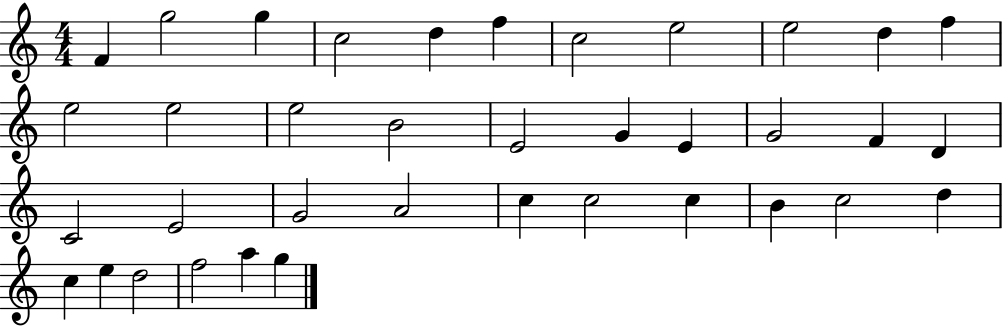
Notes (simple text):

F4/q G5/h G5/q C5/h D5/q F5/q C5/h E5/h E5/h D5/q F5/q E5/h E5/h E5/h B4/h E4/h G4/q E4/q G4/h F4/q D4/q C4/h E4/h G4/h A4/h C5/q C5/h C5/q B4/q C5/h D5/q C5/q E5/q D5/h F5/h A5/q G5/q